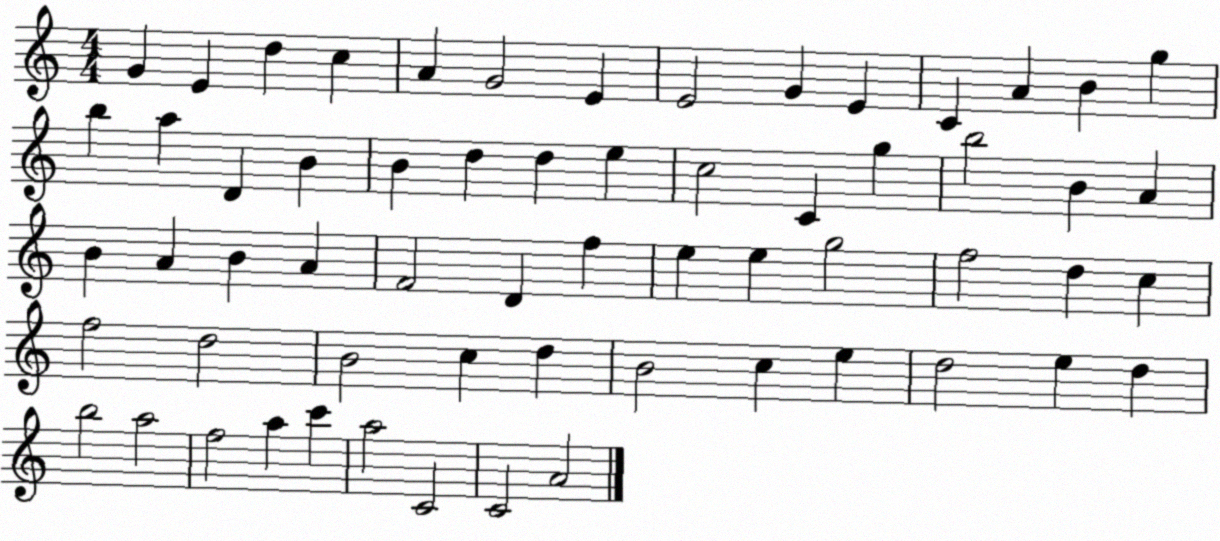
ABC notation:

X:1
T:
M:4/4
L:1/8
K:C
G2 E2 d2 c2 | A2 G4 E2 | E4 G2 E2 | C2 A2 B2 g2 |
b2 a2 D2 B2 | B2 d2 d2 e2 | c4 C2 g2 | b4 B2 A2 |
B2 A2 B2 A2 | F4 D2 f2 | e2 e2 g4 | f4 d2 c2 |
f4 d4 | B4 c2 d2 | B4 c2 e2 | d4 e2 d2 |
b4 a4 | f4 a2 c'2 | a4 C4 | C4 A4 |]